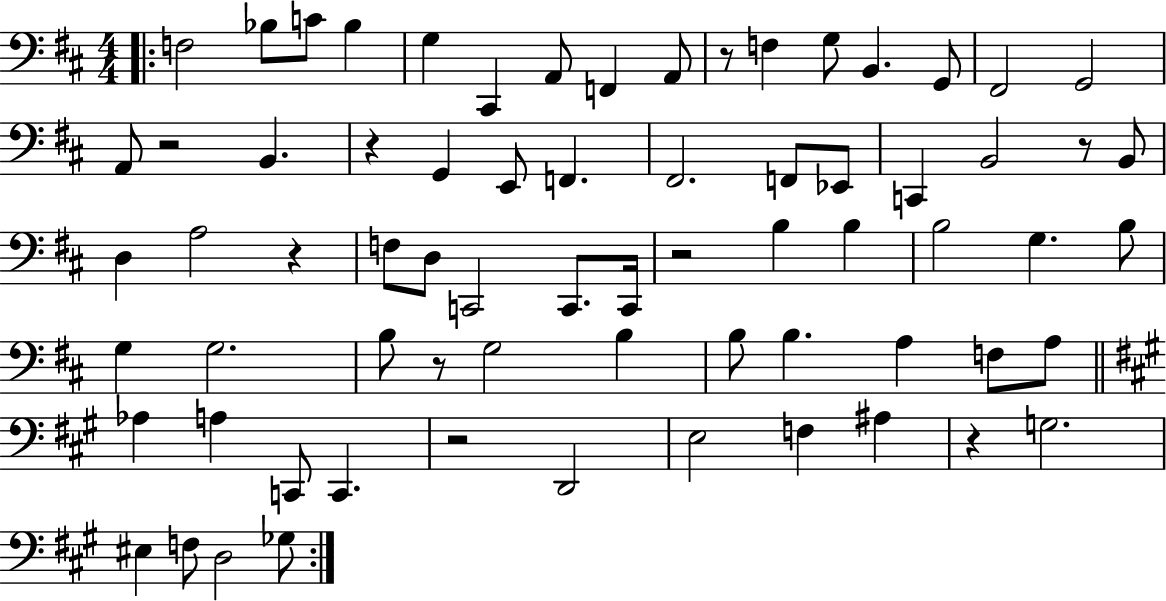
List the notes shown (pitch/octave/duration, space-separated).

F3/h Bb3/e C4/e Bb3/q G3/q C#2/q A2/e F2/q A2/e R/e F3/q G3/e B2/q. G2/e F#2/h G2/h A2/e R/h B2/q. R/q G2/q E2/e F2/q. F#2/h. F2/e Eb2/e C2/q B2/h R/e B2/e D3/q A3/h R/q F3/e D3/e C2/h C2/e. C2/s R/h B3/q B3/q B3/h G3/q. B3/e G3/q G3/h. B3/e R/e G3/h B3/q B3/e B3/q. A3/q F3/e A3/e Ab3/q A3/q C2/e C2/q. R/h D2/h E3/h F3/q A#3/q R/q G3/h. E#3/q F3/e D3/h Gb3/e